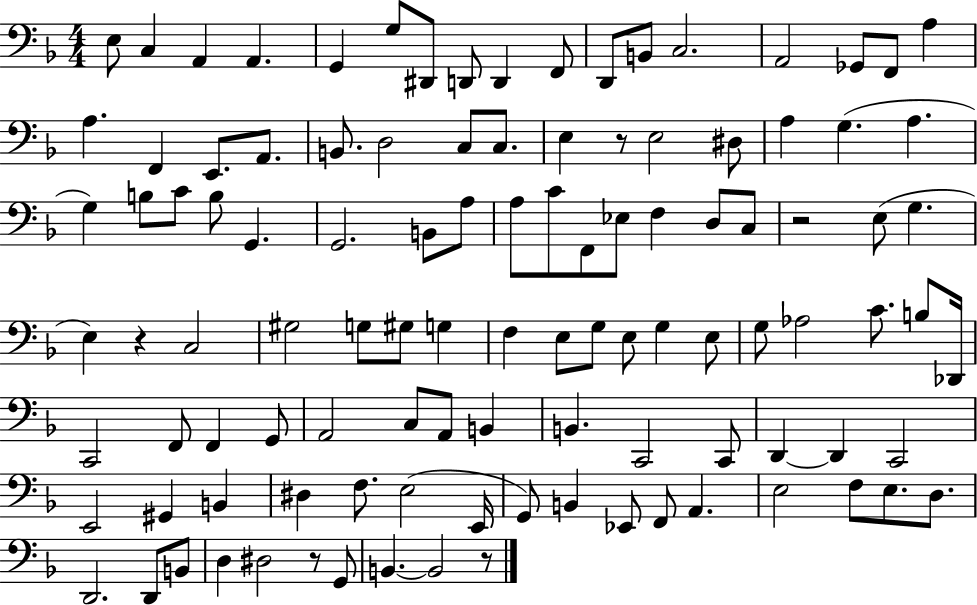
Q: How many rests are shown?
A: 5